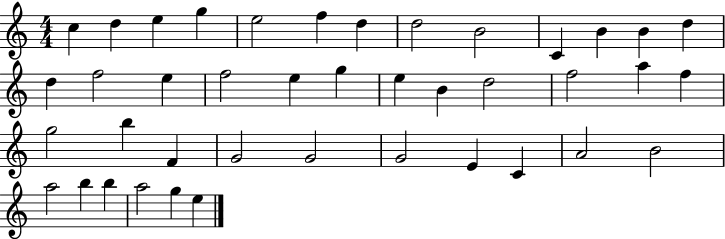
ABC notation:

X:1
T:
M:4/4
L:1/8
K:C
c2 d2 e2 g2 | e4 f2 d2 | d4 B4 | C2 B2 B2 d2 |
d2 f4 e2 | f4 e2 g2 | e2 B2 d4 | f4 a2 f2 |
g4 b2 F2 | G4 G4 | G4 E2 C2 | A4 B4 |
a4 b2 b2 | a4 g2 e2 |]